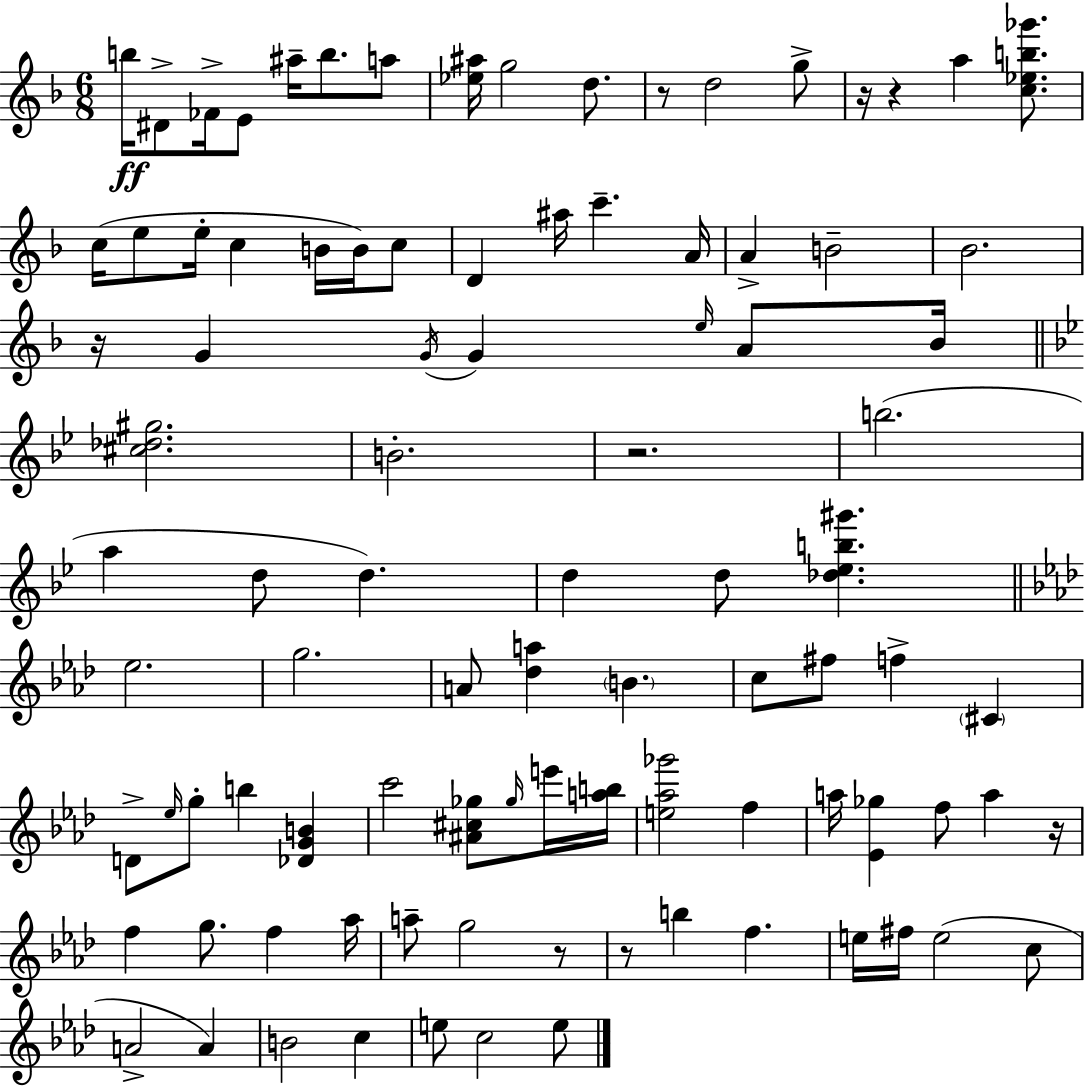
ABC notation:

X:1
T:
M:6/8
L:1/8
K:F
!ff!=b/2 !accent!^D !accent!_F/2 E !tenuto!^a/2 =b3/2 =a | [_e^a]/2 g4 d3/2 | z d4 !accent!g | z/2 z2 a2 [c_e=b_g']3/2 |
(c/2 e .e/2 c2 =B/2 =B/2) c | D2 ^a/2 !tenuto!c'3 =A/2 | !accent!A2 !tenuto!=B4 | B6 |
z/2 G2 {/G/2} G2 {e/2} A B/2 ||
K:Bb
[^c_d^g]6 | .=B6 | z6 | (=b6 |
a2 d d3) | d2 d [_de=b^g']3 ||
K:Ab
e6 | g6 | =A [d=a]2 =B3 | c ^f !accent!=f2 ^C2 |
!accent!=D {e/2} .g =b2 [_DG=B]2 | c'4 [^A^c_g] {_g/2} =e'/2 [=a=b]/2 | [=ea_g']4 f2 | =a/2 [E_g]2 f =a2 z/2 |
f2 g3/2 f2 a/2 | !tenuto!=a g4 z | z =b2 f3 | =e/2 ^f/2 (=e4 c |
!accent!=A4 =A2) | =B4 c2 | =e c4 =e |]